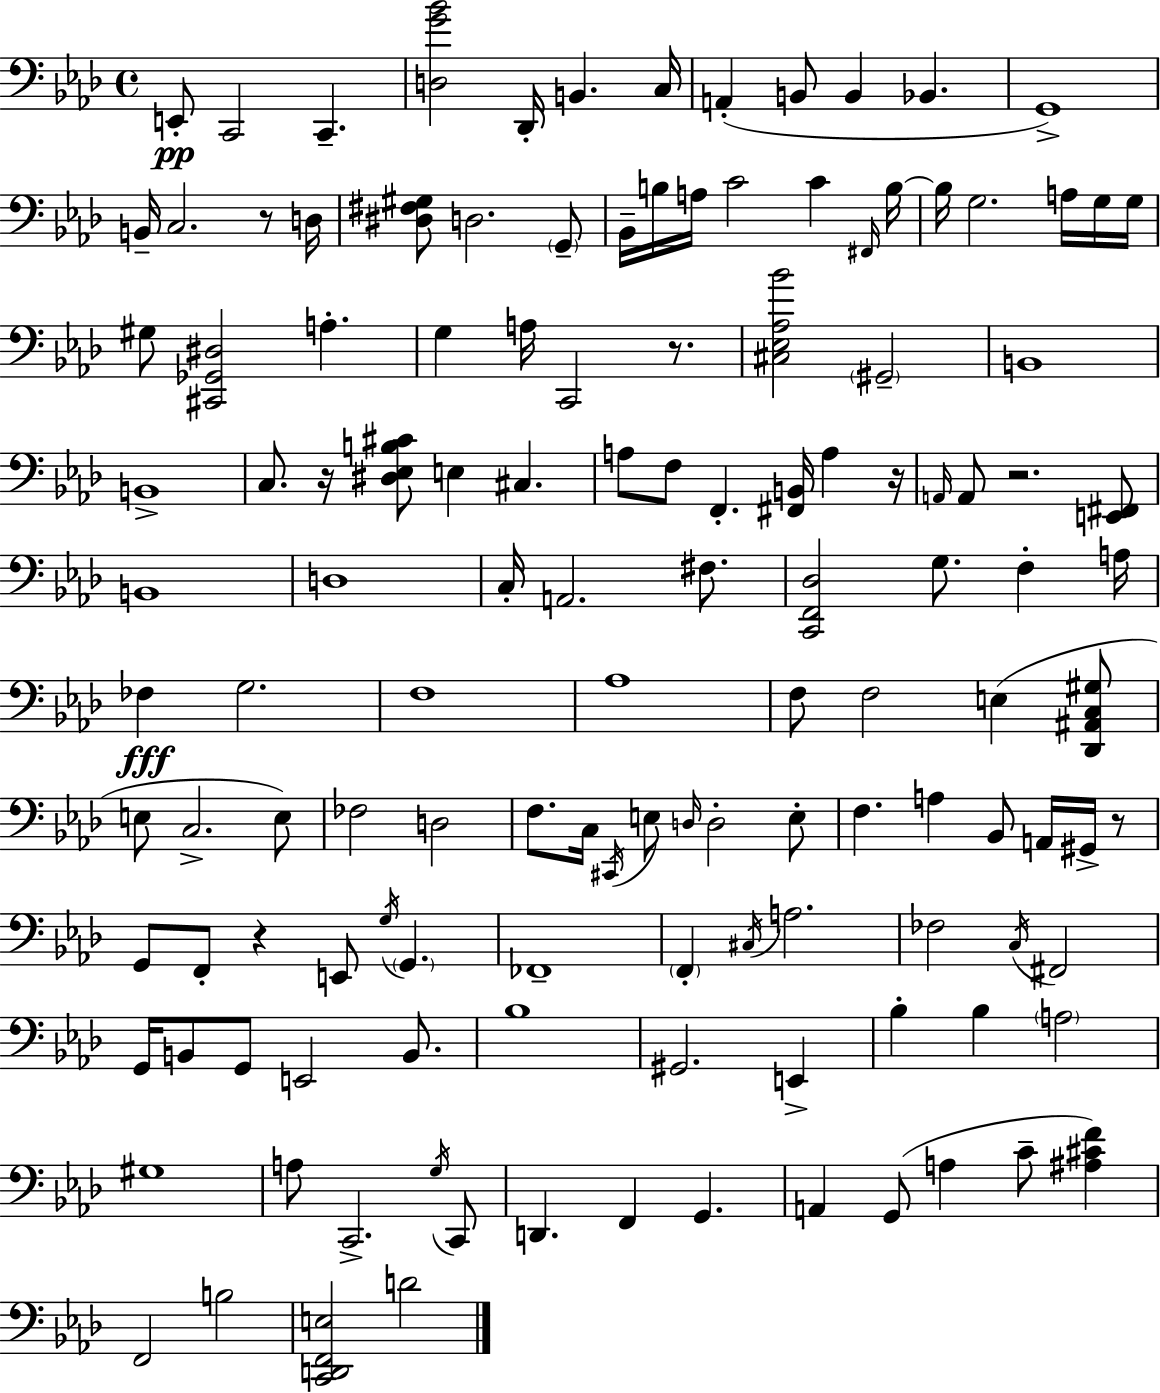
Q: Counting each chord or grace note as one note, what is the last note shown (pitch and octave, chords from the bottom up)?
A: D4